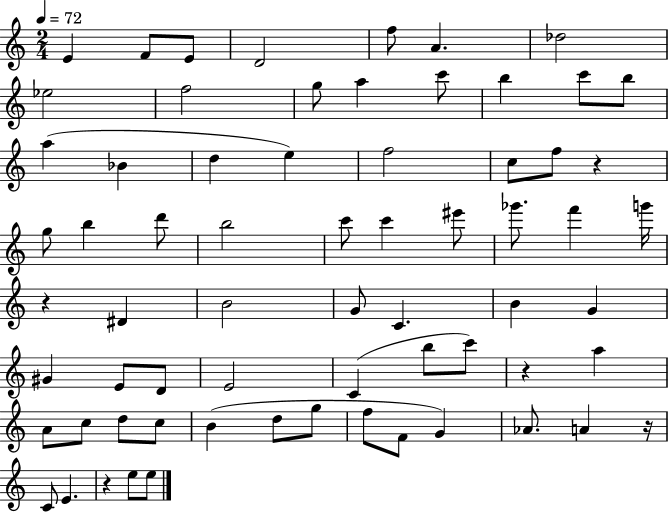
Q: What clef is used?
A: treble